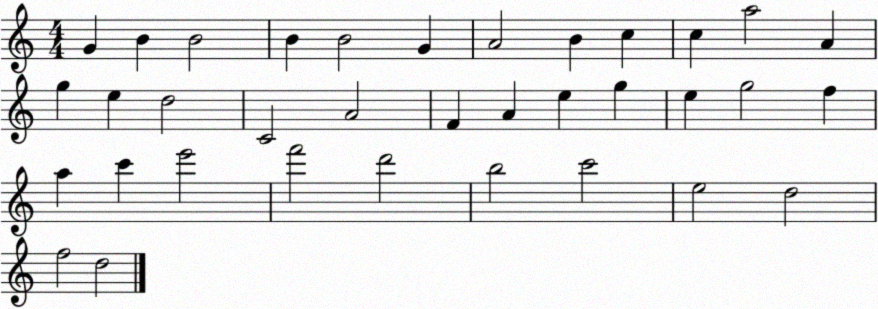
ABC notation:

X:1
T:
M:4/4
L:1/8
K:C
G2 B2 B4 | B2 B4 G2 | A4 B2 c2 | c2 a4 A2 |
g2 e2 d4 | C4 A4 | F2 A2 e2 g2 | e2 g4 f2 |
a2 c'2 e'4 | f'4 d'4 | b4 c'4 | e4 d4 |
f4 d4 |]